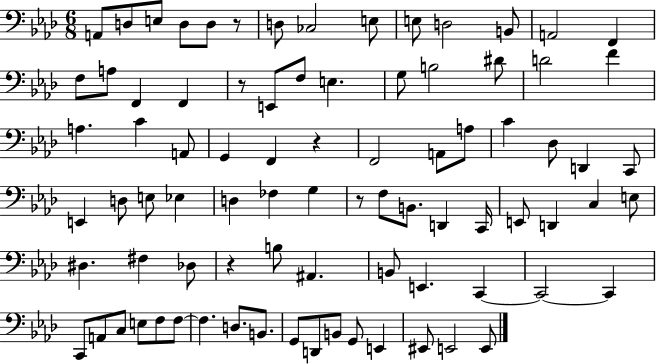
{
  \clef bass
  \numericTimeSignature
  \time 6/8
  \key aes \major
  a,8 d8 e8 d8 d8 r8 | d8 ces2 e8 | e8 d2 b,8 | a,2 f,4 | \break f8 a8 f,4 f,4 | r8 e,8 f8 e4. | g8 b2 dis'8 | d'2 f'4 | \break a4. c'4 a,8 | g,4 f,4 r4 | f,2 a,8 a8 | c'4 des8 d,4 c,8 | \break e,4 d8 e8 ees4 | d4 fes4 g4 | r8 f8 b,8. d,4 c,16 | e,8 d,4 c4 e8 | \break dis4. fis4 des8 | r4 b8 ais,4. | b,8 e,4. c,4~ | c,2~ c,4 | \break c,8 a,8 c8 e8 f8 f8~ | f4. d8. b,8. | g,8 d,8 b,8 g,8 e,4 | eis,8 e,2 e,8 | \break \bar "|."
}